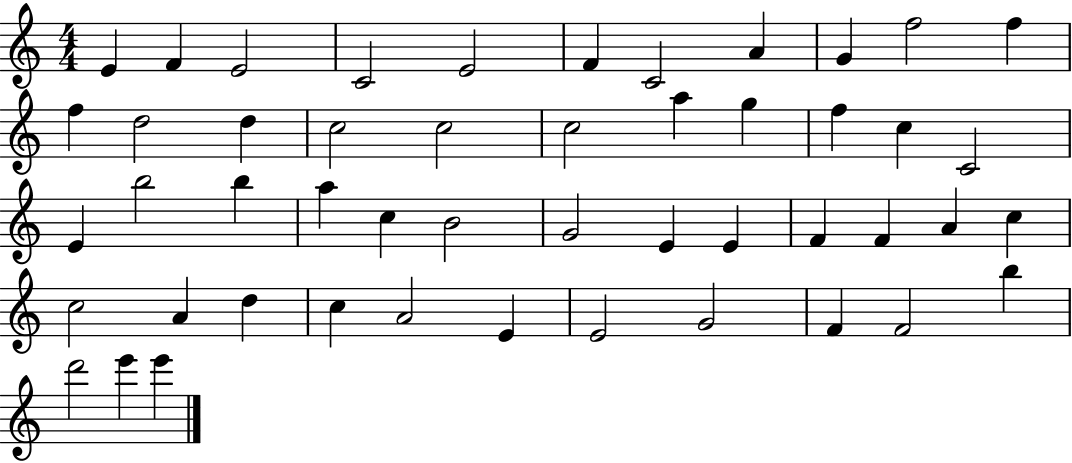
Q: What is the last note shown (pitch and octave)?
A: E6